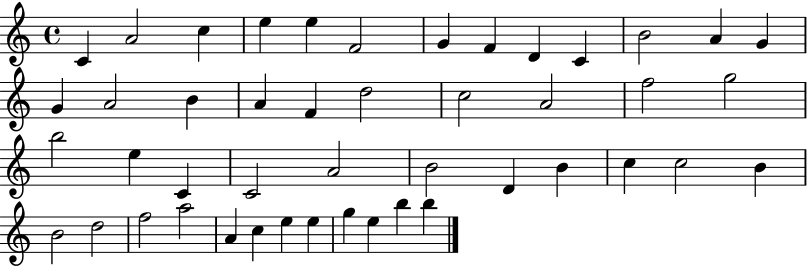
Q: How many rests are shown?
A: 0